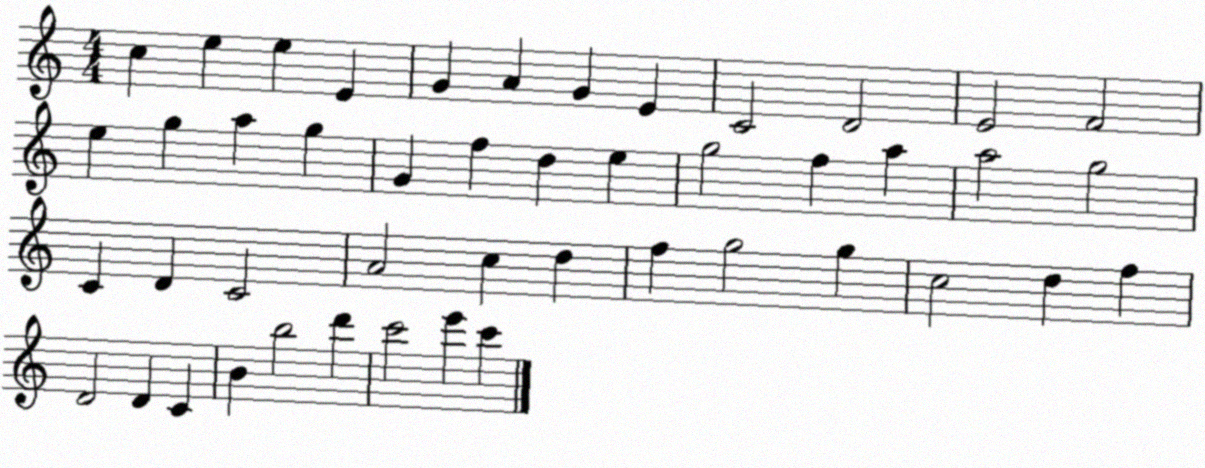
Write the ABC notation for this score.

X:1
T:
M:4/4
L:1/8
K:C
c2 e2 e2 E2 | G2 A2 G2 E2 | C4 D4 | E4 F4 |
e2 g2 a2 g2 | G2 f2 d2 e2 | g4 f2 a2 | a4 g4 |
C2 D2 C4 | A4 c2 d2 | f2 g4 g2 | c4 d2 f2 |
D4 D2 C2 | B2 b4 d'2 | c'4 e'2 c'2 |]